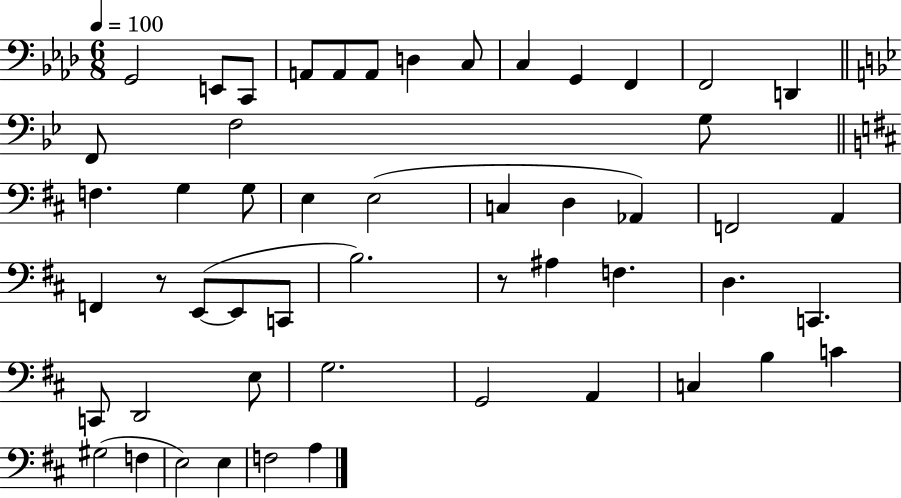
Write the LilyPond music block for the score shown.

{
  \clef bass
  \numericTimeSignature
  \time 6/8
  \key aes \major
  \tempo 4 = 100
  g,2 e,8 c,8 | a,8 a,8 a,8 d4 c8 | c4 g,4 f,4 | f,2 d,4 | \break \bar "||" \break \key bes \major f,8 f2 g8 | \bar "||" \break \key d \major f4. g4 g8 | e4 e2( | c4 d4 aes,4) | f,2 a,4 | \break f,4 r8 e,8~( e,8 c,8 | b2.) | r8 ais4 f4. | d4. c,4. | \break c,8 d,2 e8 | g2. | g,2 a,4 | c4 b4 c'4 | \break gis2( f4 | e2) e4 | f2 a4 | \bar "|."
}